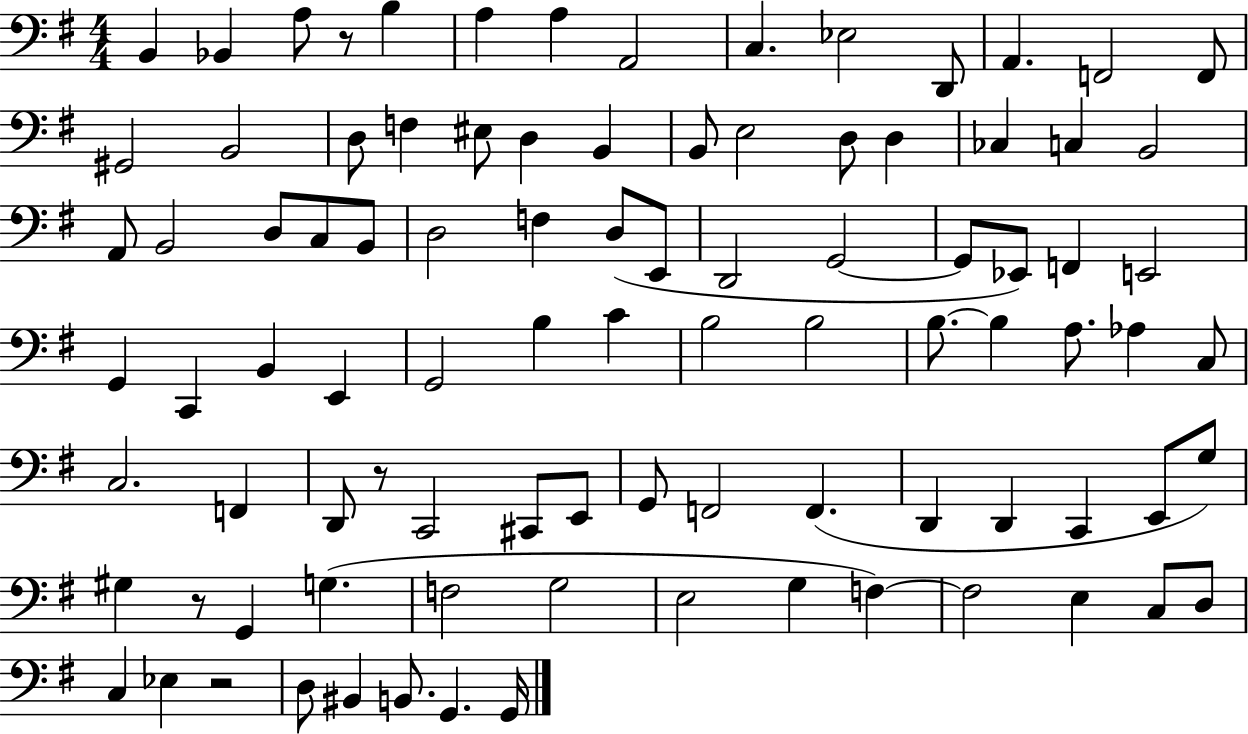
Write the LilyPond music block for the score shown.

{
  \clef bass
  \numericTimeSignature
  \time 4/4
  \key g \major
  b,4 bes,4 a8 r8 b4 | a4 a4 a,2 | c4. ees2 d,8 | a,4. f,2 f,8 | \break gis,2 b,2 | d8 f4 eis8 d4 b,4 | b,8 e2 d8 d4 | ces4 c4 b,2 | \break a,8 b,2 d8 c8 b,8 | d2 f4 d8( e,8 | d,2 g,2~ | g,8 ees,8) f,4 e,2 | \break g,4 c,4 b,4 e,4 | g,2 b4 c'4 | b2 b2 | b8.~ b4 a8. aes4 c8 | \break c2. f,4 | d,8 r8 c,2 cis,8 e,8 | g,8 f,2 f,4.( | d,4 d,4 c,4 e,8 g8) | \break gis4 r8 g,4 g4.( | f2 g2 | e2 g4 f4~) | f2 e4 c8 d8 | \break c4 ees4 r2 | d8 bis,4 b,8. g,4. g,16 | \bar "|."
}